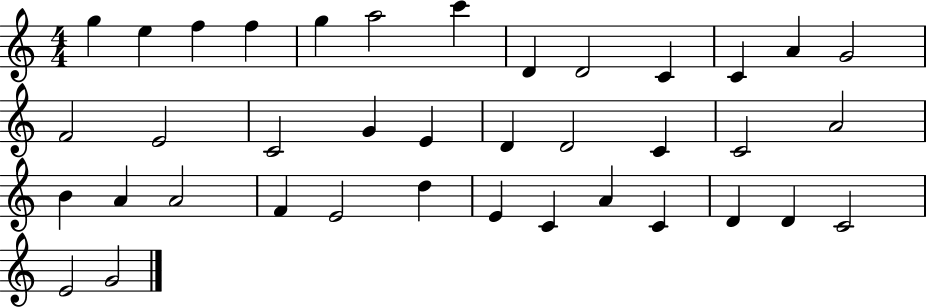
{
  \clef treble
  \numericTimeSignature
  \time 4/4
  \key c \major
  g''4 e''4 f''4 f''4 | g''4 a''2 c'''4 | d'4 d'2 c'4 | c'4 a'4 g'2 | \break f'2 e'2 | c'2 g'4 e'4 | d'4 d'2 c'4 | c'2 a'2 | \break b'4 a'4 a'2 | f'4 e'2 d''4 | e'4 c'4 a'4 c'4 | d'4 d'4 c'2 | \break e'2 g'2 | \bar "|."
}